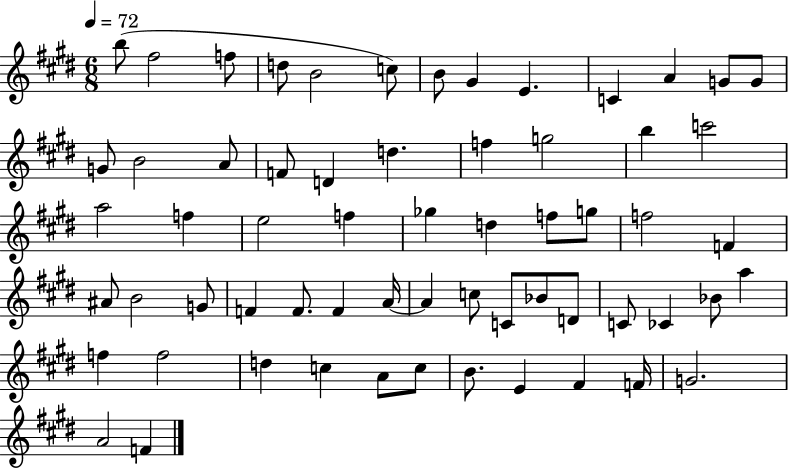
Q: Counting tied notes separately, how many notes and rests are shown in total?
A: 62